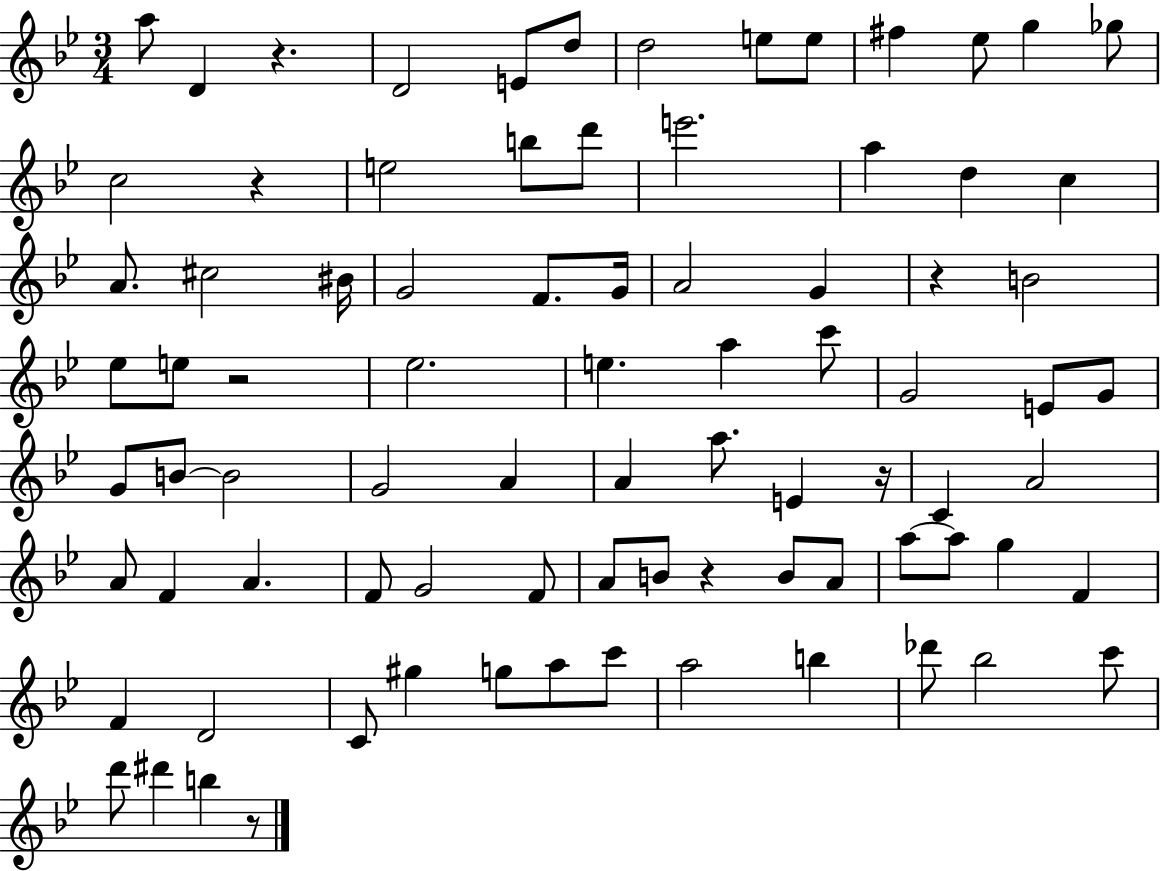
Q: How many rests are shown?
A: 7